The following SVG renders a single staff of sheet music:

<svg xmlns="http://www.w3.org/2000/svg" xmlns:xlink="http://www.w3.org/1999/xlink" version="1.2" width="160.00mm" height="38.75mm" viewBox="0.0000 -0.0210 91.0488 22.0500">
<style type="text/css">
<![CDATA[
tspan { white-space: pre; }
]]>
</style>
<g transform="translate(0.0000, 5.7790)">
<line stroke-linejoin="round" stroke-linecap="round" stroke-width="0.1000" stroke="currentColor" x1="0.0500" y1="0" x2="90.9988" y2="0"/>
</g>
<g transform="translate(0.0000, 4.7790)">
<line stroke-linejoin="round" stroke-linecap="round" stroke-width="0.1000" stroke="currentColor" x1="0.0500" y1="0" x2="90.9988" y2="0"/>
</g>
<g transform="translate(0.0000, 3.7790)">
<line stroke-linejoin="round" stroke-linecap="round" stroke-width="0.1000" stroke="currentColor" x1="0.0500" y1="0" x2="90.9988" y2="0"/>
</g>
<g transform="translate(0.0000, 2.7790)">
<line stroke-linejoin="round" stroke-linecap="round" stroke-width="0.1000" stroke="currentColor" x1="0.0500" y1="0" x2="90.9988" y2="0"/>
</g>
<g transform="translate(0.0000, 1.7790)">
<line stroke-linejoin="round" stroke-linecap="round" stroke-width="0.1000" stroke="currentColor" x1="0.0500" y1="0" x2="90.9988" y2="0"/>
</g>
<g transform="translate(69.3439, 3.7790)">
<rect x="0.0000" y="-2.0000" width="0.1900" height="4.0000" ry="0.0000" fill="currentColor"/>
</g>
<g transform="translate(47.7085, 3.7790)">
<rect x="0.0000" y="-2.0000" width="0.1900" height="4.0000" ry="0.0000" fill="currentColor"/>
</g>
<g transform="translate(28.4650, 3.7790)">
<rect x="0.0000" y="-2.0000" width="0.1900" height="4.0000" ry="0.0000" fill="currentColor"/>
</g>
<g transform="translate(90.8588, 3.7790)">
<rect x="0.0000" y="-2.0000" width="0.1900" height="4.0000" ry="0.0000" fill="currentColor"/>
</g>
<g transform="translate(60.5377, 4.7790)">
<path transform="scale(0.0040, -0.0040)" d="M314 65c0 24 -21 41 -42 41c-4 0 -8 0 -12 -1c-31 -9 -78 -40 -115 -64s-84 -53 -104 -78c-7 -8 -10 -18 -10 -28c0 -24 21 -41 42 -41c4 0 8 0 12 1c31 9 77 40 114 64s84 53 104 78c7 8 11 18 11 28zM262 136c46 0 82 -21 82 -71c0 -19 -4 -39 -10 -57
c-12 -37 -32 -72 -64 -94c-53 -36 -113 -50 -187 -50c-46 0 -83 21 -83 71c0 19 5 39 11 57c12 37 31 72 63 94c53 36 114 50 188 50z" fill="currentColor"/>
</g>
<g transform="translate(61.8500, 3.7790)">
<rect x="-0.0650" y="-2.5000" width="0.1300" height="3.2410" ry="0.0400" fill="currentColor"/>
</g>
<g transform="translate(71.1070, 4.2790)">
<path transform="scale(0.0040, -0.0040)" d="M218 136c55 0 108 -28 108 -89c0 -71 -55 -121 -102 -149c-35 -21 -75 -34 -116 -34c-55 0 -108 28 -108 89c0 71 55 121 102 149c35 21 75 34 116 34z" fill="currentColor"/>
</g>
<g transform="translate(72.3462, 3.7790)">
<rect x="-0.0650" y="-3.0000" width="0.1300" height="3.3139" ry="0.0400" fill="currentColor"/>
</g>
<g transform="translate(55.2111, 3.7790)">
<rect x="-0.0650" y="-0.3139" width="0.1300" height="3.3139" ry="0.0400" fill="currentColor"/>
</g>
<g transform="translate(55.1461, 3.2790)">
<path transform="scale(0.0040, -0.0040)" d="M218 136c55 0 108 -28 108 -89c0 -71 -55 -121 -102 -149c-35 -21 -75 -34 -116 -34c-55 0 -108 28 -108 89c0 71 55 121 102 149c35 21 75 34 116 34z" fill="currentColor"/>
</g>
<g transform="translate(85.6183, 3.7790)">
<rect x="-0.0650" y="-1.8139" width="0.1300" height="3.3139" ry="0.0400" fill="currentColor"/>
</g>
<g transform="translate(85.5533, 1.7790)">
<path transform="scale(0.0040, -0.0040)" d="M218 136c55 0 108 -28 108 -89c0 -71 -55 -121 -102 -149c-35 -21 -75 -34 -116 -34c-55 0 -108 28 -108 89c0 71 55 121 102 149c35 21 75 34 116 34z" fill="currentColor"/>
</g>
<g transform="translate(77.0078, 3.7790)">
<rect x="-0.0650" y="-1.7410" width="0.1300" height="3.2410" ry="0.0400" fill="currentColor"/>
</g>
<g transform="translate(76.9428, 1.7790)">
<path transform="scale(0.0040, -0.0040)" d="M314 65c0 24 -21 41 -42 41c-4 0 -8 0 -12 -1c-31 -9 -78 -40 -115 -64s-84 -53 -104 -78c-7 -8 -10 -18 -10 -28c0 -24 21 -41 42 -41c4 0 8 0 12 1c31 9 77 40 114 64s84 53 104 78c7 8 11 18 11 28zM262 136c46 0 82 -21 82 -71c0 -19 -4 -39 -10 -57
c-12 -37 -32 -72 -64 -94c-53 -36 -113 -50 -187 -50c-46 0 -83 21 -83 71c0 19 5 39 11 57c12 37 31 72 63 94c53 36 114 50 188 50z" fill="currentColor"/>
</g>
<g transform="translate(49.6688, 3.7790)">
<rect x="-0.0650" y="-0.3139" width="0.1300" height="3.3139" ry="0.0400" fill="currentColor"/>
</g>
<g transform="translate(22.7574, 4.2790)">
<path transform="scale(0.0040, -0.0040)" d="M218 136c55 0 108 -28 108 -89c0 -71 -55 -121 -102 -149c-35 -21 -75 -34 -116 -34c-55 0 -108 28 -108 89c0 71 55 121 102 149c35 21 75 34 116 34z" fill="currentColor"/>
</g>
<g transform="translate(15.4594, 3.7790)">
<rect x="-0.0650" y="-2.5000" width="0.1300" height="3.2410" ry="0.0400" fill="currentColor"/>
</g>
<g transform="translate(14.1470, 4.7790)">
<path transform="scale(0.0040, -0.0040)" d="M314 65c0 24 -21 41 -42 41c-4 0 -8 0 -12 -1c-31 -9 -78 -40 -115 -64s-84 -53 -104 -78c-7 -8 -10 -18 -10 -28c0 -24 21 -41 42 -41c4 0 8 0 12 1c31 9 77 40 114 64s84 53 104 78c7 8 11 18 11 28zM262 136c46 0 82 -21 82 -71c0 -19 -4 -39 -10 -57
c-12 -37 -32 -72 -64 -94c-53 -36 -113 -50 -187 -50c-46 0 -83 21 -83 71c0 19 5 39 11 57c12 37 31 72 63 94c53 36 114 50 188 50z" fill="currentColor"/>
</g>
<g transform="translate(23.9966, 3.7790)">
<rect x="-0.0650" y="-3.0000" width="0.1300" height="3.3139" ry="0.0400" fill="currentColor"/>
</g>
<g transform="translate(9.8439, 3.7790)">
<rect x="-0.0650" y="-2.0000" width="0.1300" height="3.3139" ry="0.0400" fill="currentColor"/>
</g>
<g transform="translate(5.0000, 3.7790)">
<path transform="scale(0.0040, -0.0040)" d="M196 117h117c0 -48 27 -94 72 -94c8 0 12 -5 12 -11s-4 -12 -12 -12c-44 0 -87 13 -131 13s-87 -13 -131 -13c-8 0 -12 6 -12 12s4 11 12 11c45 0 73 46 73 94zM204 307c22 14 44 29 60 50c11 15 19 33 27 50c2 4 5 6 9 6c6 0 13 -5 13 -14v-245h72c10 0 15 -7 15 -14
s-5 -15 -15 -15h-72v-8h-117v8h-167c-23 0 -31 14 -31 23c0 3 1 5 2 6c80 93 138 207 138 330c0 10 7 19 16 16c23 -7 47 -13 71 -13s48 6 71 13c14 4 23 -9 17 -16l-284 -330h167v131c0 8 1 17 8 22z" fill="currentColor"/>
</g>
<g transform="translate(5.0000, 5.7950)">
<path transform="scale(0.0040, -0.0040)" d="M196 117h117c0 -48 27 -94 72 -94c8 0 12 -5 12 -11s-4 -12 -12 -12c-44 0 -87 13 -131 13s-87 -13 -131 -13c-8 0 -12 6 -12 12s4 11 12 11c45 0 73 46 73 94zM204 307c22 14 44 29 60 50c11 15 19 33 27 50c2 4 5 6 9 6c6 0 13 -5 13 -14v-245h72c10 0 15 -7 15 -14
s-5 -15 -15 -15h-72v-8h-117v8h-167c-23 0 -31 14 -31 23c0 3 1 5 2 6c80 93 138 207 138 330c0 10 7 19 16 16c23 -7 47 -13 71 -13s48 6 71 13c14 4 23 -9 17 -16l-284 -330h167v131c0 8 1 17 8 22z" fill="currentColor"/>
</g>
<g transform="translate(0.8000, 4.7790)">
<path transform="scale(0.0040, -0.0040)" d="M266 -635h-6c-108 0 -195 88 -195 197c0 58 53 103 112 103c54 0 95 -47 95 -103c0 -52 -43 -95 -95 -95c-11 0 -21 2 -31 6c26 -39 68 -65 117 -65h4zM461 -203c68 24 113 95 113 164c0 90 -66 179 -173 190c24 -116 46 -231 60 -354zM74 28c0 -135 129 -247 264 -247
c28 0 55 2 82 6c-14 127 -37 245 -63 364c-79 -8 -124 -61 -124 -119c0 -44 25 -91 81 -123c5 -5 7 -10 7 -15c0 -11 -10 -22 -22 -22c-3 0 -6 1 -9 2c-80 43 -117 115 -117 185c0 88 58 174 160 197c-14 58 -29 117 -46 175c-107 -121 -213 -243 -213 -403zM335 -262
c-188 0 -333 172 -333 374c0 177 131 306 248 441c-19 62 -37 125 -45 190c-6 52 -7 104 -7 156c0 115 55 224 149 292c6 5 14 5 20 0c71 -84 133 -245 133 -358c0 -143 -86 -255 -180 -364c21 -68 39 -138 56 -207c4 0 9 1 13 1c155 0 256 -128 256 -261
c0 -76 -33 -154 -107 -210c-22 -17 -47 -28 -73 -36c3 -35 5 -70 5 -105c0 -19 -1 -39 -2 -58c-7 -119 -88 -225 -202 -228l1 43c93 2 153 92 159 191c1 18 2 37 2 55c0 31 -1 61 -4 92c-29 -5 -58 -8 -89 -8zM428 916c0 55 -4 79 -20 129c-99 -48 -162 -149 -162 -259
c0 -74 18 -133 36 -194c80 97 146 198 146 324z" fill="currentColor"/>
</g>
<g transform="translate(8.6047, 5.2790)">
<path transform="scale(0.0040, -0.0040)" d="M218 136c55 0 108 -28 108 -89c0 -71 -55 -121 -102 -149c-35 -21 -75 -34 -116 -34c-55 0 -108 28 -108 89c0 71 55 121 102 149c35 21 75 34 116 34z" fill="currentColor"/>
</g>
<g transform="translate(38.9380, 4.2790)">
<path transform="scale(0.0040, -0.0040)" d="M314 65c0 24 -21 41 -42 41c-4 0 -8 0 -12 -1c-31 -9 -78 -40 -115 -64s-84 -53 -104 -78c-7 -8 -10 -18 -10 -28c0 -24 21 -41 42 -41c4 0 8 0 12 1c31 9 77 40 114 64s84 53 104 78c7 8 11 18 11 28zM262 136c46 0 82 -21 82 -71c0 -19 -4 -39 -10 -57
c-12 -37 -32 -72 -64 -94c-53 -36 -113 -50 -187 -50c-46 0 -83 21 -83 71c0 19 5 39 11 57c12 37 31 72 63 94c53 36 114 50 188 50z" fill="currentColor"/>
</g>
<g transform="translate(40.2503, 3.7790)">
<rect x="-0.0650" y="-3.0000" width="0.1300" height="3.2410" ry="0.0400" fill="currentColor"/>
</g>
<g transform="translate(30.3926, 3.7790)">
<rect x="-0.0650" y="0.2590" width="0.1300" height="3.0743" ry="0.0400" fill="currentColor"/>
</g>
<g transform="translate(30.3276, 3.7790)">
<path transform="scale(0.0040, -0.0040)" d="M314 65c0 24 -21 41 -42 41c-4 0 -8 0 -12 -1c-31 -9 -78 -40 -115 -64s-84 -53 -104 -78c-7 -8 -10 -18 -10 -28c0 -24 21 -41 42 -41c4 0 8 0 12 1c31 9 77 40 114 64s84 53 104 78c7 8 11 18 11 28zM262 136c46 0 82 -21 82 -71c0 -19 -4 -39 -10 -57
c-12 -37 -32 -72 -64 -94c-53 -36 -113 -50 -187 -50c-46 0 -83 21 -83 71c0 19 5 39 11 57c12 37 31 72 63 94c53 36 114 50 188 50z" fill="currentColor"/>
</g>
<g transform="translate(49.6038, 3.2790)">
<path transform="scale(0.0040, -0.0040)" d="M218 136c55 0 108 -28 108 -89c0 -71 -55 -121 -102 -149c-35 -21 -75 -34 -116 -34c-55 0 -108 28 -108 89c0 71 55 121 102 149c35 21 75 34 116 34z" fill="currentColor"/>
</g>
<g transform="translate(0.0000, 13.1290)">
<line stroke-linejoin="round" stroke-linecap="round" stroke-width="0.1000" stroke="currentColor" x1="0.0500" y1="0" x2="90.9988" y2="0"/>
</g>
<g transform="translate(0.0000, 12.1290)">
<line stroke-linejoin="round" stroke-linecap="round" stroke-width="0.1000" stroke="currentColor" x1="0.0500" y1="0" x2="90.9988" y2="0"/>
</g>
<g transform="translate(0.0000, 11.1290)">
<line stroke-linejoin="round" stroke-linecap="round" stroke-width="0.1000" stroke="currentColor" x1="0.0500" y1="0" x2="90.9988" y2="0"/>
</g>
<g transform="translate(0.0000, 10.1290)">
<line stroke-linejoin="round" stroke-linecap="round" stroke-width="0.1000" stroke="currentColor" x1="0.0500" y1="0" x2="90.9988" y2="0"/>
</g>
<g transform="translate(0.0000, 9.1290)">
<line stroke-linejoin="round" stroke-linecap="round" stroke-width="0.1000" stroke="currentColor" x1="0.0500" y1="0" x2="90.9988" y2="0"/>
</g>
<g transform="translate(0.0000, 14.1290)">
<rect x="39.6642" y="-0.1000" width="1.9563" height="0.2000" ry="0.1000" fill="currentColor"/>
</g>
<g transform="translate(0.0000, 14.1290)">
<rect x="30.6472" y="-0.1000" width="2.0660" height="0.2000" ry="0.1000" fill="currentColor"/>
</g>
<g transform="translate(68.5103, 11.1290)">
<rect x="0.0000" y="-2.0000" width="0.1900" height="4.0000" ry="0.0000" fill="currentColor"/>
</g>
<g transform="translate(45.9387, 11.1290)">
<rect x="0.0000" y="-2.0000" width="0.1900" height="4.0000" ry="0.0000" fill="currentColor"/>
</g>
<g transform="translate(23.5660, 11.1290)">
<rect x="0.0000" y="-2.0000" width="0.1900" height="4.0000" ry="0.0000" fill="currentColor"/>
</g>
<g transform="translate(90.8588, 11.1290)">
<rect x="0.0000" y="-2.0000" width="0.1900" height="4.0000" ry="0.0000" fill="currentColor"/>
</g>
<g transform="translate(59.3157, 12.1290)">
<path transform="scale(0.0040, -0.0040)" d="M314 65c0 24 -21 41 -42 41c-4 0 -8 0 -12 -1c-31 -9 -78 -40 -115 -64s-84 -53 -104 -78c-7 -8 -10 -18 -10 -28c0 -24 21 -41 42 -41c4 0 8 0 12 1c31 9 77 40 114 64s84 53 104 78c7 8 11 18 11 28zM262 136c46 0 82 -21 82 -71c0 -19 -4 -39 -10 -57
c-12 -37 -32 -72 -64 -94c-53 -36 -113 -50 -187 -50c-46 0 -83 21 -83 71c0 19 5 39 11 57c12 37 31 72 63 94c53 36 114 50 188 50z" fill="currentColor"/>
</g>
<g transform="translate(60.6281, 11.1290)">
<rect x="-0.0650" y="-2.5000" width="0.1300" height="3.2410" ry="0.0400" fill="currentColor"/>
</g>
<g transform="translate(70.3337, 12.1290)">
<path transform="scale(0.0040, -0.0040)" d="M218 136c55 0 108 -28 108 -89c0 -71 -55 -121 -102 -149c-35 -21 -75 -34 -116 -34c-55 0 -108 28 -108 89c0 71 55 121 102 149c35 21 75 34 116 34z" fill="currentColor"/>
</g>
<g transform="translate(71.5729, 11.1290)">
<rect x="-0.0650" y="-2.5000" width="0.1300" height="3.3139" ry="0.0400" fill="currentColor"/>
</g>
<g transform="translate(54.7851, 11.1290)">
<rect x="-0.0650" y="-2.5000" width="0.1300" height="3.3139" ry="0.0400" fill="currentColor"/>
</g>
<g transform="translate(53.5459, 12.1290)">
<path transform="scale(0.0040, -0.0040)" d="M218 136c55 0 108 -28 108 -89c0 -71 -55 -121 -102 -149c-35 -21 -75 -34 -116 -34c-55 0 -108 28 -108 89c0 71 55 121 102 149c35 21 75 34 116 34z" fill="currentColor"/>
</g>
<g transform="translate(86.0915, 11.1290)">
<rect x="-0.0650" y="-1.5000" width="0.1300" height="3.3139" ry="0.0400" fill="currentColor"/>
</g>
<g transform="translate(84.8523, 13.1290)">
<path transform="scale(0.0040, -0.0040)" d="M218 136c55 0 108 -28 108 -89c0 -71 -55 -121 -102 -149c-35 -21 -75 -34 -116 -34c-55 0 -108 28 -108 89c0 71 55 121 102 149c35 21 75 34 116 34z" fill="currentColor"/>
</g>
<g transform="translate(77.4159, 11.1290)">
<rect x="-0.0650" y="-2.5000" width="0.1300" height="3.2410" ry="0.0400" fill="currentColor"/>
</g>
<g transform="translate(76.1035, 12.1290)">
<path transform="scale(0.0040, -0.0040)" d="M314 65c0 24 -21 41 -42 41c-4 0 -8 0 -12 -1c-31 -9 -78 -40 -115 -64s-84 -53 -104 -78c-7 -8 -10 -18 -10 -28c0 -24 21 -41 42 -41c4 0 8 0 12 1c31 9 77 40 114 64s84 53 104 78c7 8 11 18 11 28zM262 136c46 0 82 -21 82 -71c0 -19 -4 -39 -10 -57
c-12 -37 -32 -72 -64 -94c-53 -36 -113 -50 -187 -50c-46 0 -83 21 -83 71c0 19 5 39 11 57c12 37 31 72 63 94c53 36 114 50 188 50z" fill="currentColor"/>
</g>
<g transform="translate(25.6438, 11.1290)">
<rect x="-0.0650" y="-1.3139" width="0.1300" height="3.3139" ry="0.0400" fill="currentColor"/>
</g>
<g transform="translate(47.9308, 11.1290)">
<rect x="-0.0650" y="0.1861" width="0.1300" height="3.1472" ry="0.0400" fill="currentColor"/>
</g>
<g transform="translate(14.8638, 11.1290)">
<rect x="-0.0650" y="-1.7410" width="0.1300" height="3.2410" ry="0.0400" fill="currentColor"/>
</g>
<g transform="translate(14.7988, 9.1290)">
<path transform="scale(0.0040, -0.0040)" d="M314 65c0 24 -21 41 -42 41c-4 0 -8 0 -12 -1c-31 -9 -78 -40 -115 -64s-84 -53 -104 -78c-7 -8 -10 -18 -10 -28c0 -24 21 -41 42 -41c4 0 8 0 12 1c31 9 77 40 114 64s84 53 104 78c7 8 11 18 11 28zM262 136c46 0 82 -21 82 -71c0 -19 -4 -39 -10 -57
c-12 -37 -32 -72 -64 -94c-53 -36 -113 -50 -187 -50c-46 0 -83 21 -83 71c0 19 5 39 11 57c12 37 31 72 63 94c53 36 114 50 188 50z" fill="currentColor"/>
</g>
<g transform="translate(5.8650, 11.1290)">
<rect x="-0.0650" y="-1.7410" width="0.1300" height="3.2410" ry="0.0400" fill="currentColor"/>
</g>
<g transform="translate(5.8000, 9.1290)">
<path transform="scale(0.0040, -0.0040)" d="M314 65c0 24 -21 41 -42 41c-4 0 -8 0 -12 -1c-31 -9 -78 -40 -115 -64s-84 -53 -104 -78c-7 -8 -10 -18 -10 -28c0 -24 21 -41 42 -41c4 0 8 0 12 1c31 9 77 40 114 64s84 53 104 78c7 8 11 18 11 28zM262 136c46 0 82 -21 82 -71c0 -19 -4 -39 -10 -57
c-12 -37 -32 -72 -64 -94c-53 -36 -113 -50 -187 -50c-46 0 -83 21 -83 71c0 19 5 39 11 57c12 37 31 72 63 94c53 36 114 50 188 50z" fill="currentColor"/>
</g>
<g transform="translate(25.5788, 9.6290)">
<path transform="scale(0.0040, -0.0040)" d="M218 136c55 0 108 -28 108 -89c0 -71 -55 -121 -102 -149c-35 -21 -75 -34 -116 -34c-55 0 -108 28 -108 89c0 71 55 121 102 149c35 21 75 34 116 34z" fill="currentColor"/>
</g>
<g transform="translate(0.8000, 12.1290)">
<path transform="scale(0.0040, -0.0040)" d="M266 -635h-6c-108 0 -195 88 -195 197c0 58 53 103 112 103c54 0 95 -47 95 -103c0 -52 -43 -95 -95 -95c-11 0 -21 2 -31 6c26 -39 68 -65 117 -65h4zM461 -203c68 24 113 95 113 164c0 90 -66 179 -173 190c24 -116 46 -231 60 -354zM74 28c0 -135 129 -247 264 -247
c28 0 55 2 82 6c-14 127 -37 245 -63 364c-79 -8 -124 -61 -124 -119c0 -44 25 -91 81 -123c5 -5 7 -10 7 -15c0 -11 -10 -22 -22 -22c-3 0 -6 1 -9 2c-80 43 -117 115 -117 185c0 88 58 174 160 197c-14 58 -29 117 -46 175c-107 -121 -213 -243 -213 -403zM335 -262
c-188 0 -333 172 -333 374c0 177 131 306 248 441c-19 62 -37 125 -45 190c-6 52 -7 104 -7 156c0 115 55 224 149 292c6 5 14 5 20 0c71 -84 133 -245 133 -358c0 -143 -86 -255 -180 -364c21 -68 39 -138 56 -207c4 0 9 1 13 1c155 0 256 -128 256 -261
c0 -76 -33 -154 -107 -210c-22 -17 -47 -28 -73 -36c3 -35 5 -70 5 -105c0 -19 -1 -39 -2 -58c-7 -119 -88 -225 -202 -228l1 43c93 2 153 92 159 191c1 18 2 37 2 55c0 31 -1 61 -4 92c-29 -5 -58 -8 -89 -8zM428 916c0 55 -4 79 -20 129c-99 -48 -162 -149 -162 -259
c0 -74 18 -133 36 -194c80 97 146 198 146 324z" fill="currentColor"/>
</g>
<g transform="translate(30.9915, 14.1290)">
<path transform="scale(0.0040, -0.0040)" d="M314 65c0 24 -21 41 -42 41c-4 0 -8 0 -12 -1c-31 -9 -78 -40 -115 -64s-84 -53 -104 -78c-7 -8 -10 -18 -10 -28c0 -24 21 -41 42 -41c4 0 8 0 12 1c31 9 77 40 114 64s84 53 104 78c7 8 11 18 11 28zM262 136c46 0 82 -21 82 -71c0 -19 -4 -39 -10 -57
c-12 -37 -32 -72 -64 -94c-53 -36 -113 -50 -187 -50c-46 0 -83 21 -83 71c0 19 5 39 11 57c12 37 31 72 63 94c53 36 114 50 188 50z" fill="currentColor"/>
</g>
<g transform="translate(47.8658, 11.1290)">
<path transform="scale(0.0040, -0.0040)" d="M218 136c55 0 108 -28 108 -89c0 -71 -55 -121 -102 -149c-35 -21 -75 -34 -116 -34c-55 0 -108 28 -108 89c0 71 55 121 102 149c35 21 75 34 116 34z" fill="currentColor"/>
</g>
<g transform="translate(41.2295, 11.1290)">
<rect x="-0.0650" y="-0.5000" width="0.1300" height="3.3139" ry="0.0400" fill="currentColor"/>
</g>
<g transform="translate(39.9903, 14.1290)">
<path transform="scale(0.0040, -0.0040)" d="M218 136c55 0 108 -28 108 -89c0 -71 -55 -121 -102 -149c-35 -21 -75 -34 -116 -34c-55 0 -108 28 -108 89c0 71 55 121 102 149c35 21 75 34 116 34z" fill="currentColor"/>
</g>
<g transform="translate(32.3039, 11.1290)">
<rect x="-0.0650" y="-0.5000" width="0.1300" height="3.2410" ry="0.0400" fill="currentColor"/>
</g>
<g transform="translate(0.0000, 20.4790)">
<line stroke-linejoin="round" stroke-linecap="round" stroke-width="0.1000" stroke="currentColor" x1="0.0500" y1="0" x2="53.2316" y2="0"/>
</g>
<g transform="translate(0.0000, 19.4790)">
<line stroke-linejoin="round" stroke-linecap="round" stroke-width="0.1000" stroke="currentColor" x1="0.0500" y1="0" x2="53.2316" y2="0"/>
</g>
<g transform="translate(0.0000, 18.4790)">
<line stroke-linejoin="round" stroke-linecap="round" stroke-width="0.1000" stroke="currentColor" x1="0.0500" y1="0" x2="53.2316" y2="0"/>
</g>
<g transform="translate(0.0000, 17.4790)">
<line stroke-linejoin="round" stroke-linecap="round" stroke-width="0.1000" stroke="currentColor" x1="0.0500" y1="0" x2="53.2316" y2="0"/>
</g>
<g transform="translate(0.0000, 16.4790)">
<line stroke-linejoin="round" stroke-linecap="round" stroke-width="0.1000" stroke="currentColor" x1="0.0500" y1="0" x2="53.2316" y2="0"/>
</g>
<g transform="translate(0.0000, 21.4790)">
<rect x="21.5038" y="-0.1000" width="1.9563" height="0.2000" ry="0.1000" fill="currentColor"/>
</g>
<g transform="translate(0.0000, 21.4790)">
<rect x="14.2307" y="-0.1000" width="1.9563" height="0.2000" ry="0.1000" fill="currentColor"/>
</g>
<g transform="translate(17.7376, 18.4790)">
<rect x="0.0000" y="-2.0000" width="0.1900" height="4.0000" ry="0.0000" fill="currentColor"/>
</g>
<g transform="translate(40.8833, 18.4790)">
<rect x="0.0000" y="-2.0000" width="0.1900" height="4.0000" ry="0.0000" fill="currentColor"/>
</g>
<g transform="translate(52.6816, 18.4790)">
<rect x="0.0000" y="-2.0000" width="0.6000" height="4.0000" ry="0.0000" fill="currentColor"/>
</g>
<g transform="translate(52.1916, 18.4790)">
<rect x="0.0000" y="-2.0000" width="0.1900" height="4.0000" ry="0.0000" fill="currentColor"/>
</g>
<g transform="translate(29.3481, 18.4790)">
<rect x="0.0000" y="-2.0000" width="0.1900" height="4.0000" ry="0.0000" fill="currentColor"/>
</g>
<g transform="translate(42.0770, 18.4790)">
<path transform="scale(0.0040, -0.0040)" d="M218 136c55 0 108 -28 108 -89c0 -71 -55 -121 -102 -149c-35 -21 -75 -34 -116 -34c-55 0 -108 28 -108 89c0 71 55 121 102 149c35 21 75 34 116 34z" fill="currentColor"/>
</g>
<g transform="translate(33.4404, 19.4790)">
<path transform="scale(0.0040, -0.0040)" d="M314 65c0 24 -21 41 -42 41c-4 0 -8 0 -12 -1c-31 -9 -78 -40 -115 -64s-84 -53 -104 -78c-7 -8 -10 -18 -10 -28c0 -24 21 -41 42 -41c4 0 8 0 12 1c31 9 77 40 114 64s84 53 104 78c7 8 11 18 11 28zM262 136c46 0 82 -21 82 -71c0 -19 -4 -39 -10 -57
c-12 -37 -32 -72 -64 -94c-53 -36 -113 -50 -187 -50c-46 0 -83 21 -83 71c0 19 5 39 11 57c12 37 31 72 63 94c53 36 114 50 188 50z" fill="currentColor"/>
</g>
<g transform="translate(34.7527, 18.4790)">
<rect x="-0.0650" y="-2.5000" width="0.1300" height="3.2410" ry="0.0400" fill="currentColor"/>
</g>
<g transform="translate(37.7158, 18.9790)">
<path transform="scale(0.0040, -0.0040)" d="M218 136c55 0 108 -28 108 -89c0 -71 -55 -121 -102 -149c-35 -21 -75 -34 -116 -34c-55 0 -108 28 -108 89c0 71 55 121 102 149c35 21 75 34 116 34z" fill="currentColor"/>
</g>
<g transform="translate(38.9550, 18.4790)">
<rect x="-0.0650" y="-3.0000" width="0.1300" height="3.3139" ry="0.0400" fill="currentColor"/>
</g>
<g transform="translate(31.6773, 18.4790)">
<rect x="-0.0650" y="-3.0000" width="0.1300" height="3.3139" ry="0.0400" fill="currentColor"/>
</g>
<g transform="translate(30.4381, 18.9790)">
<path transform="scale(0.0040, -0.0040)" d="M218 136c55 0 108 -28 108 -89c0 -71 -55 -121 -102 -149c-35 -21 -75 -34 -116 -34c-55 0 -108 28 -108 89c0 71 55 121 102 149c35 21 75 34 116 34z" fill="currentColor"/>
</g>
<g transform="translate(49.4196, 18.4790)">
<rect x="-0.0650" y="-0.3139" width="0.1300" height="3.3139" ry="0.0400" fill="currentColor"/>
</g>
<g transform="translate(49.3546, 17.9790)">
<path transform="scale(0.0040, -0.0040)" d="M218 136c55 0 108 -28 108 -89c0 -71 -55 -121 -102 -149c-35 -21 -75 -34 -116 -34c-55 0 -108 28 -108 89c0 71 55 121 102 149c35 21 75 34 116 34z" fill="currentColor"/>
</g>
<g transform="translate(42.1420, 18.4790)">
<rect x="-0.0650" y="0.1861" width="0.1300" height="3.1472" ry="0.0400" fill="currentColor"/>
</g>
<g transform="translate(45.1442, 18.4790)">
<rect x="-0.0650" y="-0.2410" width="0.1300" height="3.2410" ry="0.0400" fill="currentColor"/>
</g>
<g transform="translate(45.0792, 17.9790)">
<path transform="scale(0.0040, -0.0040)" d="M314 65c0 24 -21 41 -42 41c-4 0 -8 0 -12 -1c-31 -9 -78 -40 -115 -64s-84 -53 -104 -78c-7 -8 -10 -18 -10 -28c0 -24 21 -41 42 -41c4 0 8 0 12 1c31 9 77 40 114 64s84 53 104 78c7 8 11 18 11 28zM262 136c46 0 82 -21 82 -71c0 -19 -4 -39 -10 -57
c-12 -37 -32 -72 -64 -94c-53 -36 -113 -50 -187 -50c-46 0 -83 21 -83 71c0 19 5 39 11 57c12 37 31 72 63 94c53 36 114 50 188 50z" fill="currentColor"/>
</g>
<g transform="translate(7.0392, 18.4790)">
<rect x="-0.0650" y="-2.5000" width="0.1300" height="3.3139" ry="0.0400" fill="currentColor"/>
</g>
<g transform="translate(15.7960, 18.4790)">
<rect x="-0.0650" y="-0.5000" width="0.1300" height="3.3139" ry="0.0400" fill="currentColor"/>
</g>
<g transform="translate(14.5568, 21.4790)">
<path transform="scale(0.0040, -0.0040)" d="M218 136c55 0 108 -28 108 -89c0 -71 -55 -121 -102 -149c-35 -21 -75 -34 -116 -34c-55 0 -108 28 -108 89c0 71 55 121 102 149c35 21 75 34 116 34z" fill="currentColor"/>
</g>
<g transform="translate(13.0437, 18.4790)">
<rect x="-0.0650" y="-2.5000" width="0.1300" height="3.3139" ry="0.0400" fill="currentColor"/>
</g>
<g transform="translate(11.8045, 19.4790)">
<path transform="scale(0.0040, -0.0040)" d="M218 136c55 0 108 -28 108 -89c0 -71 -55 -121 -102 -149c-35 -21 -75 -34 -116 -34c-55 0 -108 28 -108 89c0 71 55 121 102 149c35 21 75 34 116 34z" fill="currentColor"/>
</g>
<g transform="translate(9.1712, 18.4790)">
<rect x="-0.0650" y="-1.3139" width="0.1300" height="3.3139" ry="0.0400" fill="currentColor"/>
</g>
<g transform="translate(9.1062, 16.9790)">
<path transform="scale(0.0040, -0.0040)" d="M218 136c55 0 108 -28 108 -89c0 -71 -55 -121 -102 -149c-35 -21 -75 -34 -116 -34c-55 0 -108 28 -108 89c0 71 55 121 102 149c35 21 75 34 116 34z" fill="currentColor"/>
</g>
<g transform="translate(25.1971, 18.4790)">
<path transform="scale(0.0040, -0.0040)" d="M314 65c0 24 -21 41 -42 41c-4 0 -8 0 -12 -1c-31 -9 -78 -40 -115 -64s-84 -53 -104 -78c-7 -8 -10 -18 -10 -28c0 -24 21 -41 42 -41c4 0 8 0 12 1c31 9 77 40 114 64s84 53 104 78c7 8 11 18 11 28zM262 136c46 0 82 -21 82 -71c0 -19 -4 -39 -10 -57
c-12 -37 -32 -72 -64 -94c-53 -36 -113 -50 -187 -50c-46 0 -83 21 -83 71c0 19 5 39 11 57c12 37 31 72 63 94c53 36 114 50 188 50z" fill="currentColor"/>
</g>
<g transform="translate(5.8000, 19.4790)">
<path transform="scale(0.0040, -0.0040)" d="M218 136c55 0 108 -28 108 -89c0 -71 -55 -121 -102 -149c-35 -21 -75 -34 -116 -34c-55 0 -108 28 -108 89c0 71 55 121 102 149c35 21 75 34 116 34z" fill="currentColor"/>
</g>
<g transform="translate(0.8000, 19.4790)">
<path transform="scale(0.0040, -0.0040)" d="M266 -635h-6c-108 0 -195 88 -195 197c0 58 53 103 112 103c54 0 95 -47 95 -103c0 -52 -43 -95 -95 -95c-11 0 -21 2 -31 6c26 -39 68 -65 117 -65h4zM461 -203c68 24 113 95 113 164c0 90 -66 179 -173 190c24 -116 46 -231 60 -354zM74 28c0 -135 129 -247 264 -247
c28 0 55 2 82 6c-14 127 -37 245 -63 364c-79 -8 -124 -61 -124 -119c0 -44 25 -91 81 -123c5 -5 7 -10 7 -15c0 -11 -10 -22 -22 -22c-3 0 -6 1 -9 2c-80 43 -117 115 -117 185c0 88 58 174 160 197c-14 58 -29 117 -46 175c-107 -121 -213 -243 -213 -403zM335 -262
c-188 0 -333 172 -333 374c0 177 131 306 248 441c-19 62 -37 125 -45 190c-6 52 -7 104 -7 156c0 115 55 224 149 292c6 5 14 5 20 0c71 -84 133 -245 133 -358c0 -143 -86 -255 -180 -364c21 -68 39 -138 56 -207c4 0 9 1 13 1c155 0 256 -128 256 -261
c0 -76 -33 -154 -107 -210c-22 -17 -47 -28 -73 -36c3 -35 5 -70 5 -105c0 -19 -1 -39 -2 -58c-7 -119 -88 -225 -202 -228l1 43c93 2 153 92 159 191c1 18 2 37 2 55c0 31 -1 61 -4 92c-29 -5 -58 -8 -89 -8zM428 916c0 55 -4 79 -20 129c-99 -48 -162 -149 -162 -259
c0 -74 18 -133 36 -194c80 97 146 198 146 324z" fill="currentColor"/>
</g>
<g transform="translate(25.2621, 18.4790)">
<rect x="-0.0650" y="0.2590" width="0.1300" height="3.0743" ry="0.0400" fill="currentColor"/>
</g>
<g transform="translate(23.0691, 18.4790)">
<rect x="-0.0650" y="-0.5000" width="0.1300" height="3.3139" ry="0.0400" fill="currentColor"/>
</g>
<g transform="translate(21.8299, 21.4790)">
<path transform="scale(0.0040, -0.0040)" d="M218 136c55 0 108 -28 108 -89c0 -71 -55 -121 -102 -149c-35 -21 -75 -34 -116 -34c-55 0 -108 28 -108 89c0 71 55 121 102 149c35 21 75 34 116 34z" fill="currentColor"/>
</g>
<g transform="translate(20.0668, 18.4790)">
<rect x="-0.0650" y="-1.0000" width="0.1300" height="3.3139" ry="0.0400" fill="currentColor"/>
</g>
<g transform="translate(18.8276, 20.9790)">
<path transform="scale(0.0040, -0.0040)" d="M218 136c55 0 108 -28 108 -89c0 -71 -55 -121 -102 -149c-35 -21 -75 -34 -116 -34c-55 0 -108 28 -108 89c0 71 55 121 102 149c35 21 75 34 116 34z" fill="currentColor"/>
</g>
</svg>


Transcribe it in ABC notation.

X:1
T:
M:4/4
L:1/8
K:C
F2 G4 A2 | B4 A4 | c2 c2 G4 | A2 f4 f2 |
f4 f4 | e2 C4 C2 | B2 G2 G4 | G2 G4 E2 |
G2 e2 G2 C2 | D2 C2 B4 | A2 G4 A2 | B2 c4 c2 |]